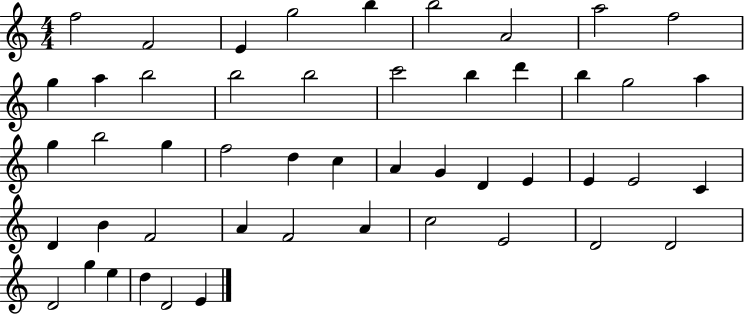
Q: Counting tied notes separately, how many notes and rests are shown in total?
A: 49